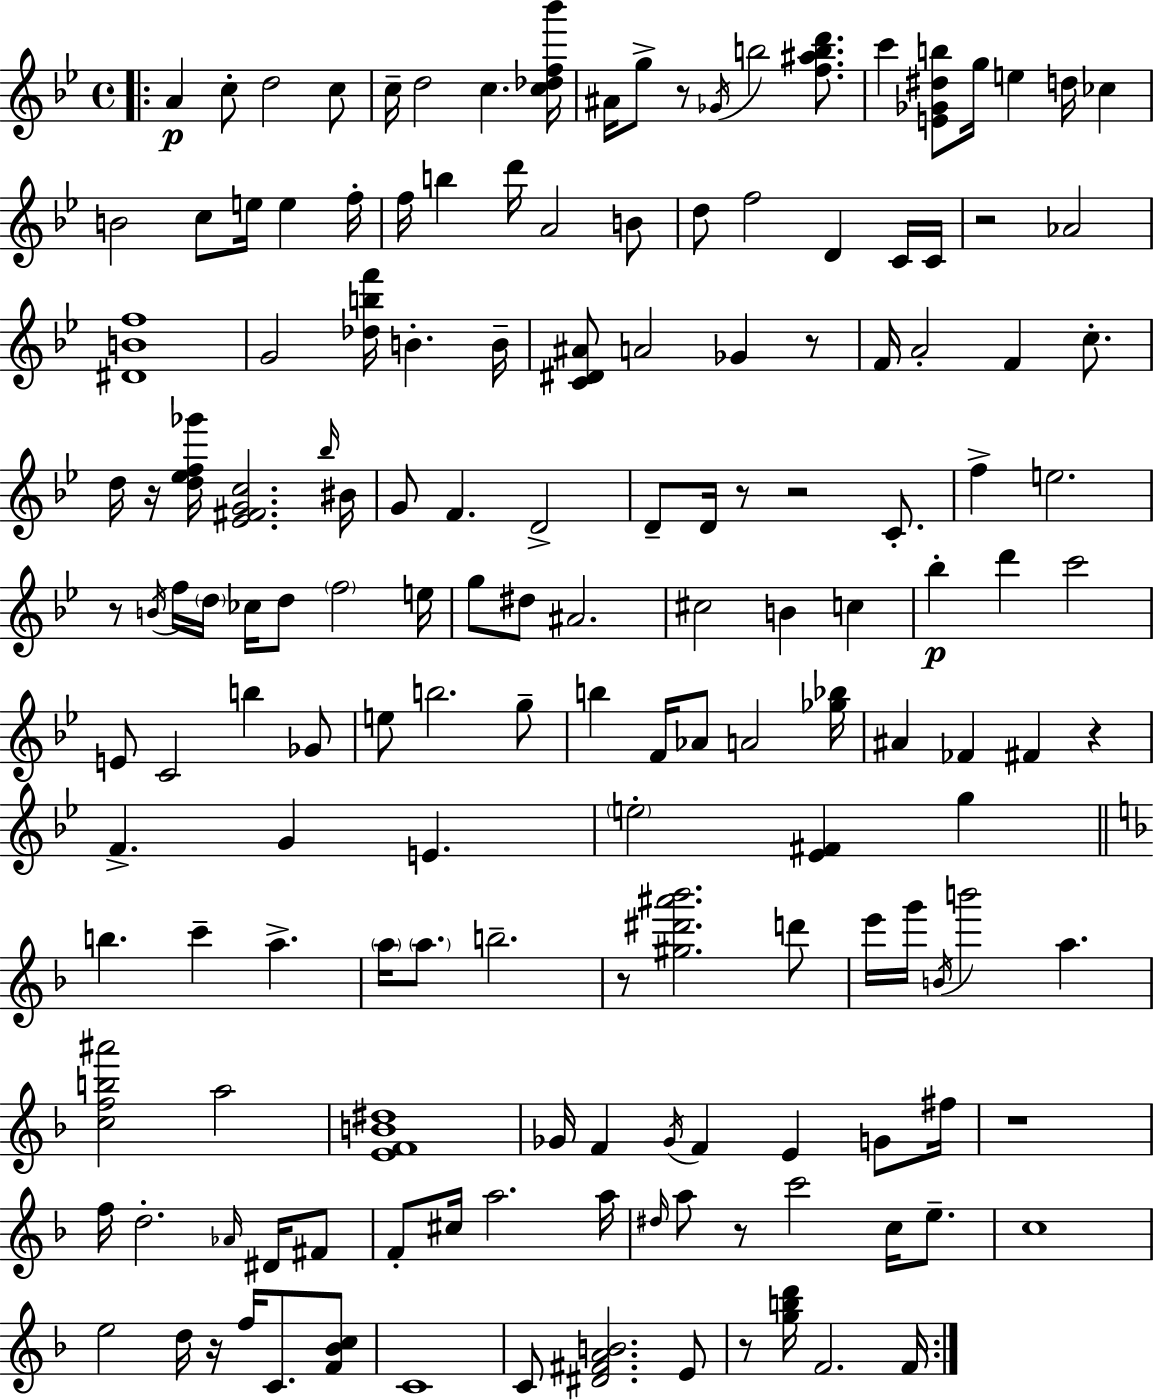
A4/q C5/e D5/h C5/e C5/s D5/h C5/q. [C5,Db5,F5,Bb6]/s A#4/s G5/e R/e {Gb4/s} B5/h [F5,A#5,B5,D6]/e. C6/q [E4,Gb4,D#5,B5]/e G5/s E5/q D5/s Cb5/q B4/h C5/e E5/s E5/q F5/s F5/s B5/q D6/s A4/h B4/e D5/e F5/h D4/q C4/s C4/s R/h Ab4/h [D#4,B4,F5]/w G4/h [Db5,B5,F6]/s B4/q. B4/s [C4,D#4,A#4]/e A4/h Gb4/q R/e F4/s A4/h F4/q C5/e. D5/s R/s [D5,Eb5,F5,Gb6]/s [Eb4,F#4,G4,C5]/h. {Bb5/s} B#4/s G4/e F4/q. D4/h D4/e D4/s R/e R/h C4/e. F5/q E5/h. R/e {B4/s} F5/s D5/s Cb5/s D5/e F5/h E5/s G5/e D#5/e A#4/h. C#5/h B4/q C5/q Bb5/q D6/q C6/h E4/e C4/h B5/q Gb4/e E5/e B5/h. G5/e B5/q F4/s Ab4/e A4/h [Gb5,Bb5]/s A#4/q Fb4/q F#4/q R/q F4/q. G4/q E4/q. E5/h [Eb4,F#4]/q G5/q B5/q. C6/q A5/q. A5/s A5/e. B5/h. R/e [G#5,D#6,A#6,Bb6]/h. D6/e E6/s G6/s {B4/s} B6/h A5/q. [C5,F5,B5,A#6]/h A5/h [E4,F4,B4,D#5]/w Gb4/s F4/q {Gb4/s} F4/q E4/q G4/e F#5/s R/w F5/s D5/h. {Ab4/s} D#4/s F#4/e F4/e C#5/s A5/h. A5/s {D#5/s} A5/e R/e C6/h C5/s E5/e. C5/w E5/h D5/s R/s F5/s C4/e. [F4,Bb4,C5]/e C4/w C4/e [D#4,F#4,A4,B4]/h. E4/e R/e [G5,B5,D6]/s F4/h. F4/s